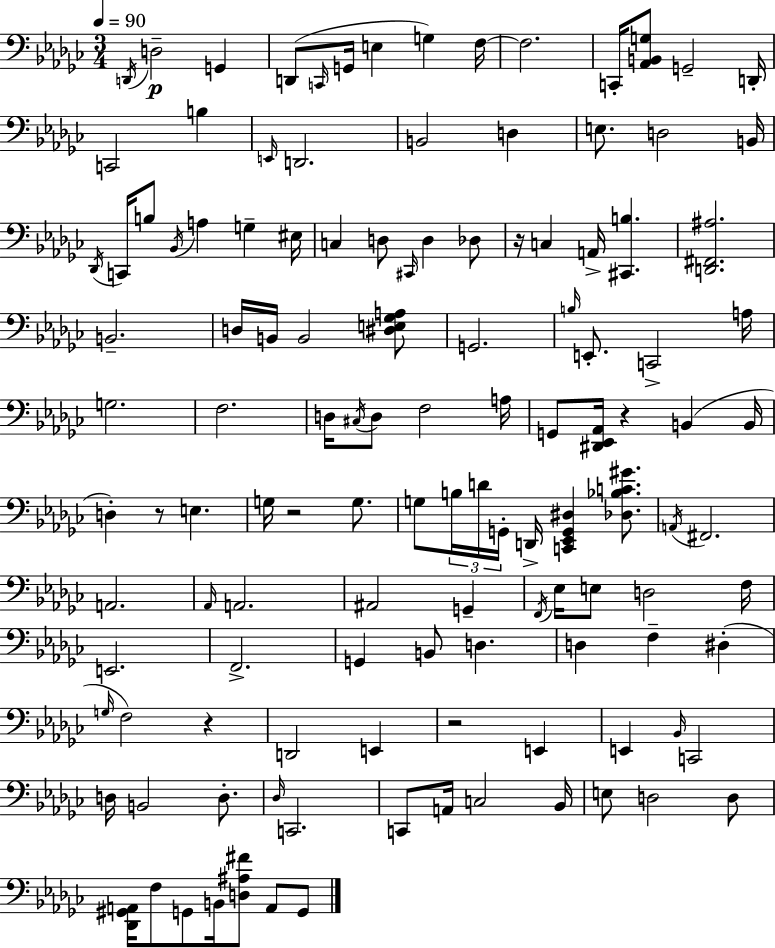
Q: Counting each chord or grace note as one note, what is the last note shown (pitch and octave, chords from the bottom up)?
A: G2